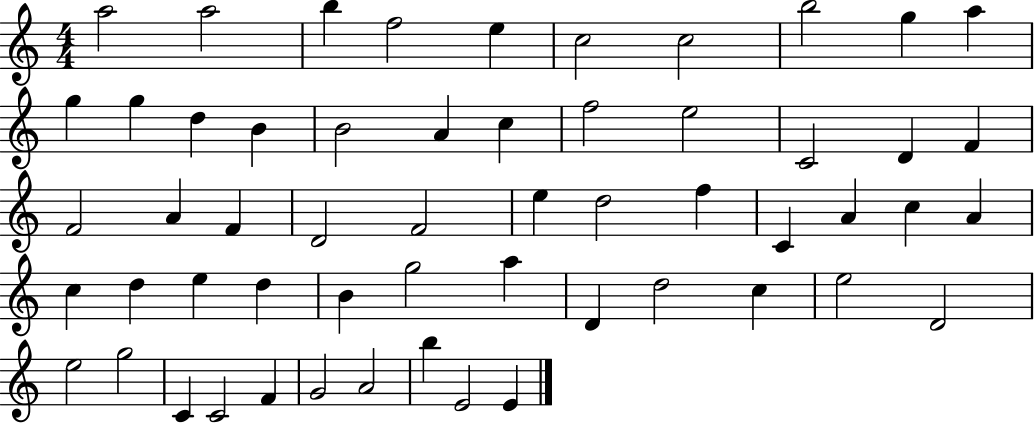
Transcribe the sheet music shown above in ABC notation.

X:1
T:
M:4/4
L:1/8
K:C
a4 a4 | b2 f4 e2 | c4 c4 | b4 g2 a2 |
g2 g2 d2 B2 | B4 A2 c2 | f4 e4 | C4 D2 F2 |
F4 A2 F2 | D4 F4 | e2 d4 f2 | C2 A2 c2 A2 |
c2 d2 e2 d2 | B2 g4 a2 | D2 d4 c2 | e4 D4 |
e4 g4 | C2 C4 F2 | G4 A4 | b2 E4 E2 |]